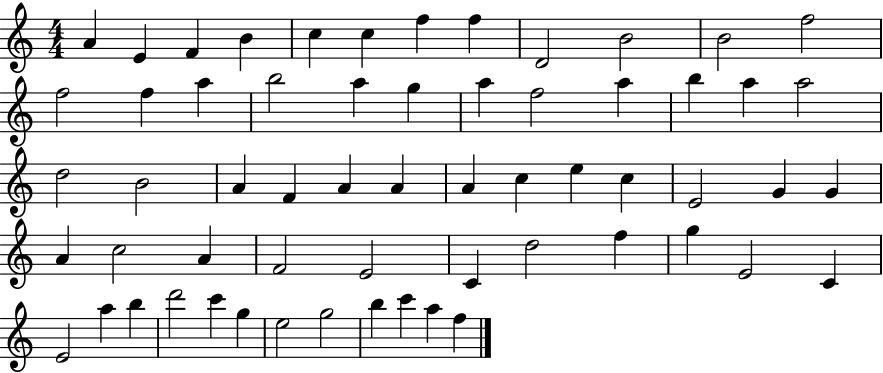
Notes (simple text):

A4/q E4/q F4/q B4/q C5/q C5/q F5/q F5/q D4/h B4/h B4/h F5/h F5/h F5/q A5/q B5/h A5/q G5/q A5/q F5/h A5/q B5/q A5/q A5/h D5/h B4/h A4/q F4/q A4/q A4/q A4/q C5/q E5/q C5/q E4/h G4/q G4/q A4/q C5/h A4/q F4/h E4/h C4/q D5/h F5/q G5/q E4/h C4/q E4/h A5/q B5/q D6/h C6/q G5/q E5/h G5/h B5/q C6/q A5/q F5/q